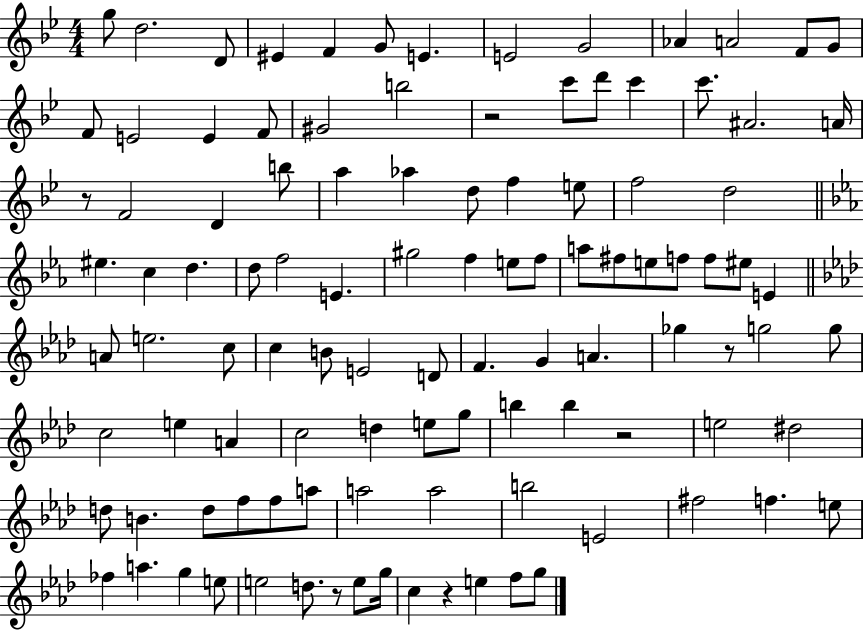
{
  \clef treble
  \numericTimeSignature
  \time 4/4
  \key bes \major
  g''8 d''2. d'8 | eis'4 f'4 g'8 e'4. | e'2 g'2 | aes'4 a'2 f'8 g'8 | \break f'8 e'2 e'4 f'8 | gis'2 b''2 | r2 c'''8 d'''8 c'''4 | c'''8. ais'2. a'16 | \break r8 f'2 d'4 b''8 | a''4 aes''4 d''8 f''4 e''8 | f''2 d''2 | \bar "||" \break \key ees \major eis''4. c''4 d''4. | d''8 f''2 e'4. | gis''2 f''4 e''8 f''8 | a''8 fis''8 e''8 f''8 f''8 eis''8 e'4 | \break \bar "||" \break \key aes \major a'8 e''2. c''8 | c''4 b'8 e'2 d'8 | f'4. g'4 a'4. | ges''4 r8 g''2 g''8 | \break c''2 e''4 a'4 | c''2 d''4 e''8 g''8 | b''4 b''4 r2 | e''2 dis''2 | \break d''8 b'4. d''8 f''8 f''8 a''8 | a''2 a''2 | b''2 e'2 | fis''2 f''4. e''8 | \break fes''4 a''4. g''4 e''8 | e''2 d''8. r8 e''8 g''16 | c''4 r4 e''4 f''8 g''8 | \bar "|."
}